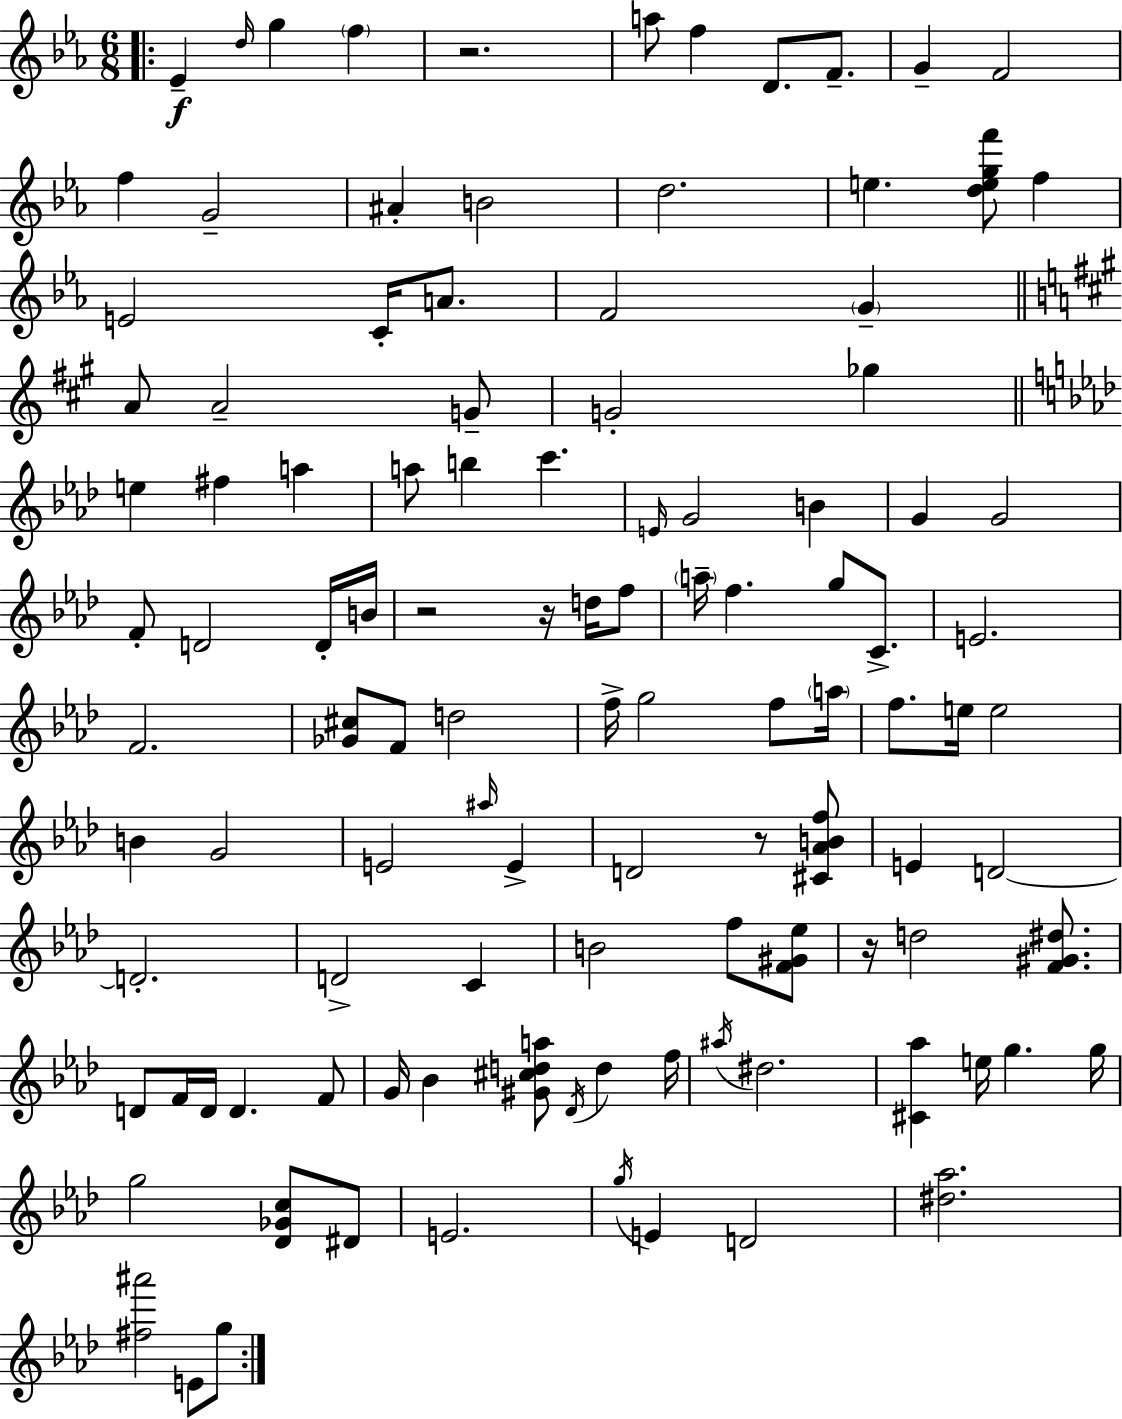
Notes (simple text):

Eb4/q {D5/s} G5/q F5/q R/h. A5/e F5/q D4/e. F4/e. G4/q F4/h F5/q G4/h A#4/q B4/h D5/h. E5/q. [D5,E5,G5,F6]/e F5/q E4/h C4/s A4/e. F4/h G4/q A4/e A4/h G4/e G4/h Gb5/q E5/q F#5/q A5/q A5/e B5/q C6/q. {E4/s} G4/h B4/q G4/q G4/h F4/e D4/h D4/s B4/s R/h R/s D5/s F5/e A5/s F5/q. G5/e C4/e. E4/h. F4/h. [Gb4,C#5]/e F4/e D5/h F5/s G5/h F5/e A5/s F5/e. E5/s E5/h B4/q G4/h E4/h {A#5/s} E4/q D4/h R/e [C#4,Ab4,B4,F5]/e E4/q D4/h D4/h. D4/h C4/q B4/h F5/e [F4,G#4,Eb5]/e R/s D5/h [F4,G#4,D#5]/e. D4/e F4/s D4/s D4/q. F4/e G4/s Bb4/q [G#4,C#5,D5,A5]/e {Db4/s} D5/q F5/s {A#5/s} D#5/h. [C#4,Ab5]/q E5/s G5/q. G5/s G5/h [Db4,Gb4,C5]/e D#4/e E4/h. {G5/s} E4/q D4/h [D#5,Ab5]/h. [F#5,A#6]/h E4/e G5/e